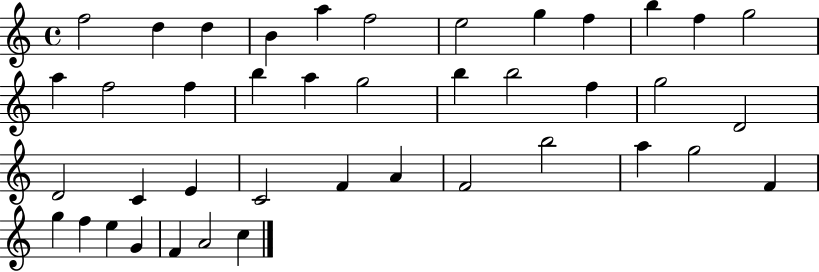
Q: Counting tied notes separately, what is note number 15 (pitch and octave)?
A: F5